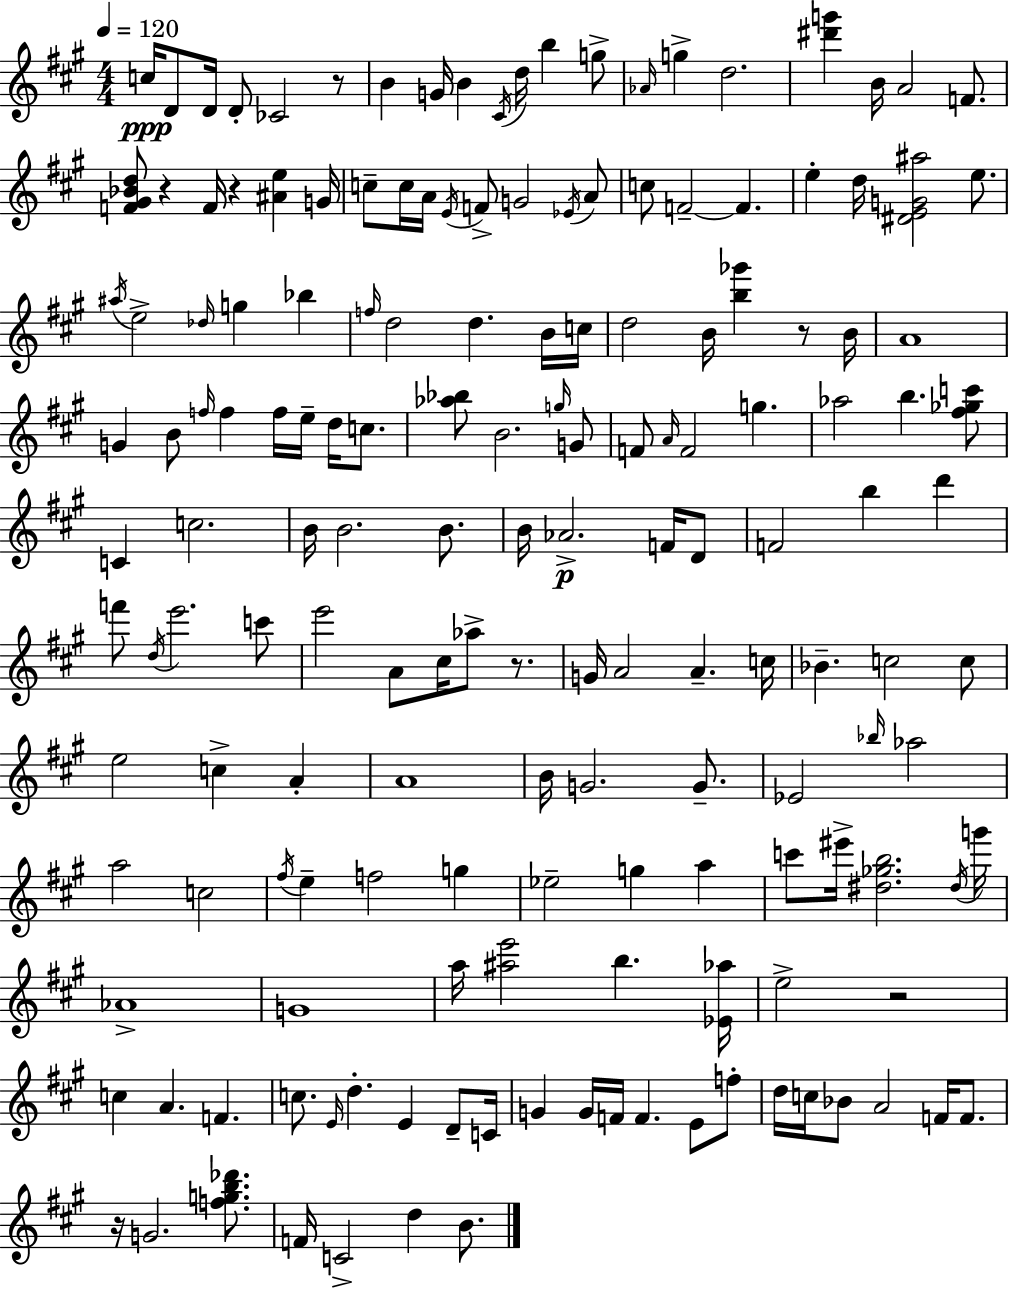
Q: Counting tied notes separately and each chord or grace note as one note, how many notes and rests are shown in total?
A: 164